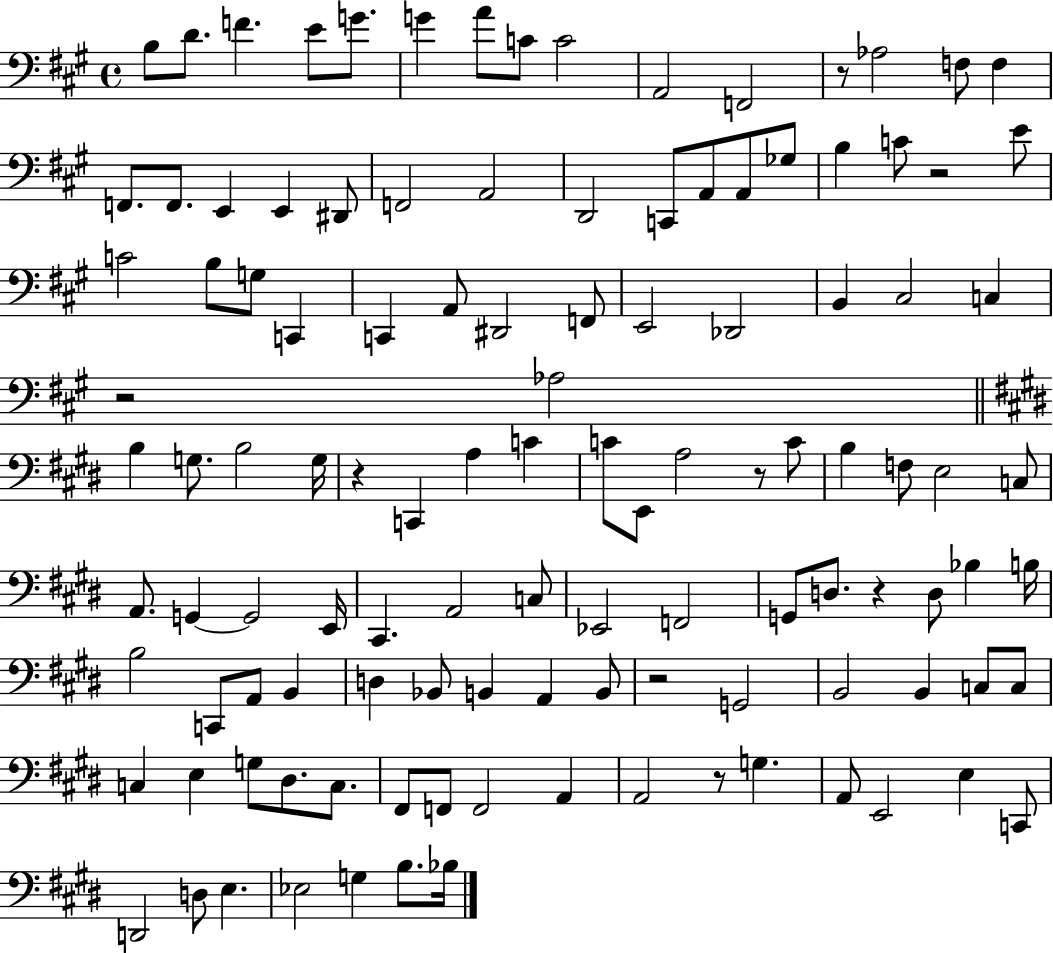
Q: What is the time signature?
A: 4/4